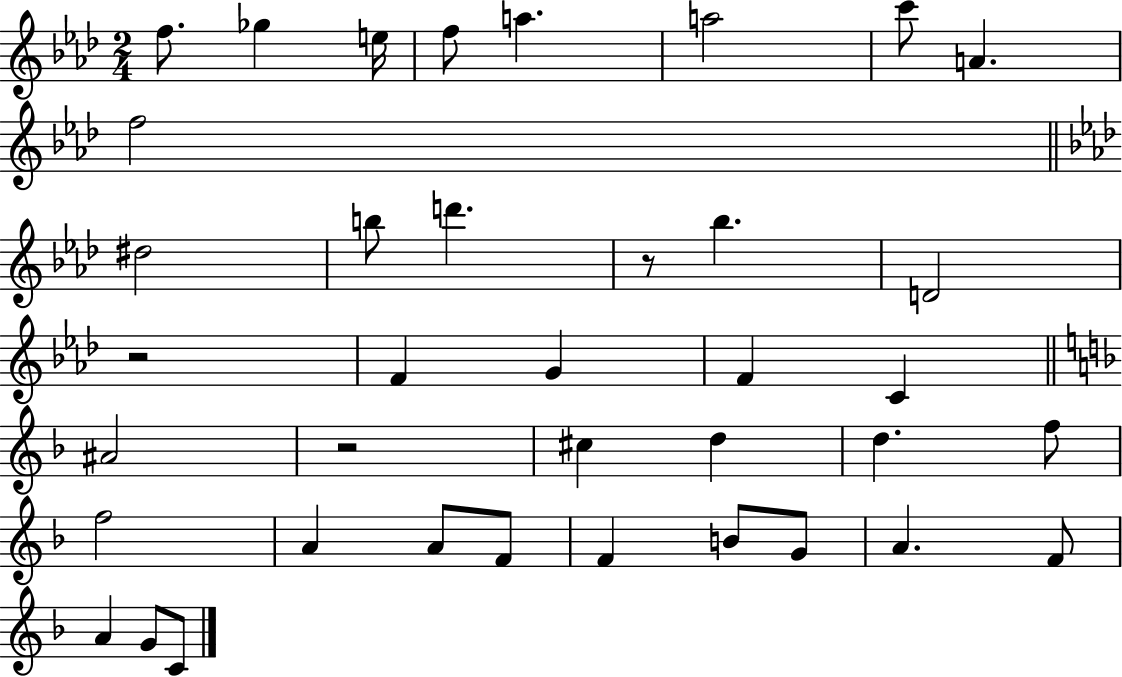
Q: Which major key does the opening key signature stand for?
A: Ab major